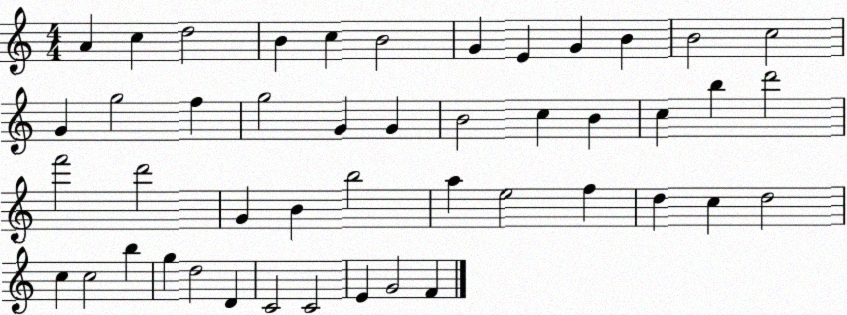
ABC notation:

X:1
T:
M:4/4
L:1/8
K:C
A2 c2 d4 | B2 c2 B4 | G2 E2 G2 B2 | B4 c4 |
G2 g4 f2 | g4 G2 G2 | B4 c2 B2 | c2 b2 d'4 |
f'4 d'4 | G2 B2 b4 | a2 e4 f2 | d2 c2 d4 |
c2 c4 b2 | g2 d4 D2 | C4 C4 | E2 G4 F2 |]